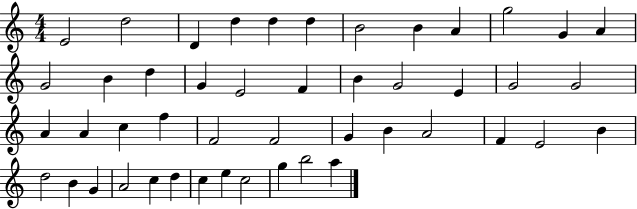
{
  \clef treble
  \numericTimeSignature
  \time 4/4
  \key c \major
  e'2 d''2 | d'4 d''4 d''4 d''4 | b'2 b'4 a'4 | g''2 g'4 a'4 | \break g'2 b'4 d''4 | g'4 e'2 f'4 | b'4 g'2 e'4 | g'2 g'2 | \break a'4 a'4 c''4 f''4 | f'2 f'2 | g'4 b'4 a'2 | f'4 e'2 b'4 | \break d''2 b'4 g'4 | a'2 c''4 d''4 | c''4 e''4 c''2 | g''4 b''2 a''4 | \break \bar "|."
}